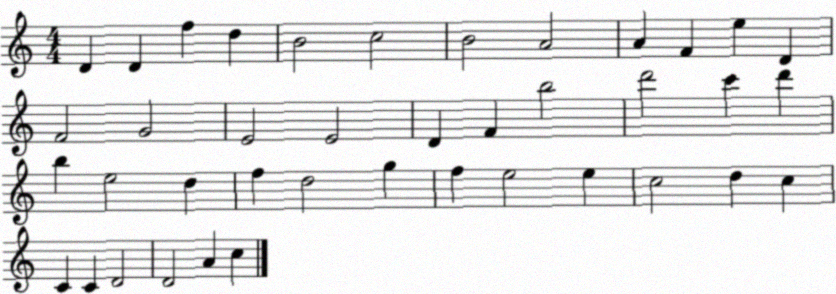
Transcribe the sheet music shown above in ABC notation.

X:1
T:
M:4/4
L:1/8
K:C
D2 D2 f2 d2 | B4 c4 | B4 A4 | A2 F2 e2 D2 |
F4 G4 | E4 E4 | D2 F2 b4 | d'4 c'2 d'2 |
b2 e4 d2 | f2 d4 g2 | f2 e4 e2 | c4 d2 c2 |
C2 C2 D4 | D4 A2 c2 |]